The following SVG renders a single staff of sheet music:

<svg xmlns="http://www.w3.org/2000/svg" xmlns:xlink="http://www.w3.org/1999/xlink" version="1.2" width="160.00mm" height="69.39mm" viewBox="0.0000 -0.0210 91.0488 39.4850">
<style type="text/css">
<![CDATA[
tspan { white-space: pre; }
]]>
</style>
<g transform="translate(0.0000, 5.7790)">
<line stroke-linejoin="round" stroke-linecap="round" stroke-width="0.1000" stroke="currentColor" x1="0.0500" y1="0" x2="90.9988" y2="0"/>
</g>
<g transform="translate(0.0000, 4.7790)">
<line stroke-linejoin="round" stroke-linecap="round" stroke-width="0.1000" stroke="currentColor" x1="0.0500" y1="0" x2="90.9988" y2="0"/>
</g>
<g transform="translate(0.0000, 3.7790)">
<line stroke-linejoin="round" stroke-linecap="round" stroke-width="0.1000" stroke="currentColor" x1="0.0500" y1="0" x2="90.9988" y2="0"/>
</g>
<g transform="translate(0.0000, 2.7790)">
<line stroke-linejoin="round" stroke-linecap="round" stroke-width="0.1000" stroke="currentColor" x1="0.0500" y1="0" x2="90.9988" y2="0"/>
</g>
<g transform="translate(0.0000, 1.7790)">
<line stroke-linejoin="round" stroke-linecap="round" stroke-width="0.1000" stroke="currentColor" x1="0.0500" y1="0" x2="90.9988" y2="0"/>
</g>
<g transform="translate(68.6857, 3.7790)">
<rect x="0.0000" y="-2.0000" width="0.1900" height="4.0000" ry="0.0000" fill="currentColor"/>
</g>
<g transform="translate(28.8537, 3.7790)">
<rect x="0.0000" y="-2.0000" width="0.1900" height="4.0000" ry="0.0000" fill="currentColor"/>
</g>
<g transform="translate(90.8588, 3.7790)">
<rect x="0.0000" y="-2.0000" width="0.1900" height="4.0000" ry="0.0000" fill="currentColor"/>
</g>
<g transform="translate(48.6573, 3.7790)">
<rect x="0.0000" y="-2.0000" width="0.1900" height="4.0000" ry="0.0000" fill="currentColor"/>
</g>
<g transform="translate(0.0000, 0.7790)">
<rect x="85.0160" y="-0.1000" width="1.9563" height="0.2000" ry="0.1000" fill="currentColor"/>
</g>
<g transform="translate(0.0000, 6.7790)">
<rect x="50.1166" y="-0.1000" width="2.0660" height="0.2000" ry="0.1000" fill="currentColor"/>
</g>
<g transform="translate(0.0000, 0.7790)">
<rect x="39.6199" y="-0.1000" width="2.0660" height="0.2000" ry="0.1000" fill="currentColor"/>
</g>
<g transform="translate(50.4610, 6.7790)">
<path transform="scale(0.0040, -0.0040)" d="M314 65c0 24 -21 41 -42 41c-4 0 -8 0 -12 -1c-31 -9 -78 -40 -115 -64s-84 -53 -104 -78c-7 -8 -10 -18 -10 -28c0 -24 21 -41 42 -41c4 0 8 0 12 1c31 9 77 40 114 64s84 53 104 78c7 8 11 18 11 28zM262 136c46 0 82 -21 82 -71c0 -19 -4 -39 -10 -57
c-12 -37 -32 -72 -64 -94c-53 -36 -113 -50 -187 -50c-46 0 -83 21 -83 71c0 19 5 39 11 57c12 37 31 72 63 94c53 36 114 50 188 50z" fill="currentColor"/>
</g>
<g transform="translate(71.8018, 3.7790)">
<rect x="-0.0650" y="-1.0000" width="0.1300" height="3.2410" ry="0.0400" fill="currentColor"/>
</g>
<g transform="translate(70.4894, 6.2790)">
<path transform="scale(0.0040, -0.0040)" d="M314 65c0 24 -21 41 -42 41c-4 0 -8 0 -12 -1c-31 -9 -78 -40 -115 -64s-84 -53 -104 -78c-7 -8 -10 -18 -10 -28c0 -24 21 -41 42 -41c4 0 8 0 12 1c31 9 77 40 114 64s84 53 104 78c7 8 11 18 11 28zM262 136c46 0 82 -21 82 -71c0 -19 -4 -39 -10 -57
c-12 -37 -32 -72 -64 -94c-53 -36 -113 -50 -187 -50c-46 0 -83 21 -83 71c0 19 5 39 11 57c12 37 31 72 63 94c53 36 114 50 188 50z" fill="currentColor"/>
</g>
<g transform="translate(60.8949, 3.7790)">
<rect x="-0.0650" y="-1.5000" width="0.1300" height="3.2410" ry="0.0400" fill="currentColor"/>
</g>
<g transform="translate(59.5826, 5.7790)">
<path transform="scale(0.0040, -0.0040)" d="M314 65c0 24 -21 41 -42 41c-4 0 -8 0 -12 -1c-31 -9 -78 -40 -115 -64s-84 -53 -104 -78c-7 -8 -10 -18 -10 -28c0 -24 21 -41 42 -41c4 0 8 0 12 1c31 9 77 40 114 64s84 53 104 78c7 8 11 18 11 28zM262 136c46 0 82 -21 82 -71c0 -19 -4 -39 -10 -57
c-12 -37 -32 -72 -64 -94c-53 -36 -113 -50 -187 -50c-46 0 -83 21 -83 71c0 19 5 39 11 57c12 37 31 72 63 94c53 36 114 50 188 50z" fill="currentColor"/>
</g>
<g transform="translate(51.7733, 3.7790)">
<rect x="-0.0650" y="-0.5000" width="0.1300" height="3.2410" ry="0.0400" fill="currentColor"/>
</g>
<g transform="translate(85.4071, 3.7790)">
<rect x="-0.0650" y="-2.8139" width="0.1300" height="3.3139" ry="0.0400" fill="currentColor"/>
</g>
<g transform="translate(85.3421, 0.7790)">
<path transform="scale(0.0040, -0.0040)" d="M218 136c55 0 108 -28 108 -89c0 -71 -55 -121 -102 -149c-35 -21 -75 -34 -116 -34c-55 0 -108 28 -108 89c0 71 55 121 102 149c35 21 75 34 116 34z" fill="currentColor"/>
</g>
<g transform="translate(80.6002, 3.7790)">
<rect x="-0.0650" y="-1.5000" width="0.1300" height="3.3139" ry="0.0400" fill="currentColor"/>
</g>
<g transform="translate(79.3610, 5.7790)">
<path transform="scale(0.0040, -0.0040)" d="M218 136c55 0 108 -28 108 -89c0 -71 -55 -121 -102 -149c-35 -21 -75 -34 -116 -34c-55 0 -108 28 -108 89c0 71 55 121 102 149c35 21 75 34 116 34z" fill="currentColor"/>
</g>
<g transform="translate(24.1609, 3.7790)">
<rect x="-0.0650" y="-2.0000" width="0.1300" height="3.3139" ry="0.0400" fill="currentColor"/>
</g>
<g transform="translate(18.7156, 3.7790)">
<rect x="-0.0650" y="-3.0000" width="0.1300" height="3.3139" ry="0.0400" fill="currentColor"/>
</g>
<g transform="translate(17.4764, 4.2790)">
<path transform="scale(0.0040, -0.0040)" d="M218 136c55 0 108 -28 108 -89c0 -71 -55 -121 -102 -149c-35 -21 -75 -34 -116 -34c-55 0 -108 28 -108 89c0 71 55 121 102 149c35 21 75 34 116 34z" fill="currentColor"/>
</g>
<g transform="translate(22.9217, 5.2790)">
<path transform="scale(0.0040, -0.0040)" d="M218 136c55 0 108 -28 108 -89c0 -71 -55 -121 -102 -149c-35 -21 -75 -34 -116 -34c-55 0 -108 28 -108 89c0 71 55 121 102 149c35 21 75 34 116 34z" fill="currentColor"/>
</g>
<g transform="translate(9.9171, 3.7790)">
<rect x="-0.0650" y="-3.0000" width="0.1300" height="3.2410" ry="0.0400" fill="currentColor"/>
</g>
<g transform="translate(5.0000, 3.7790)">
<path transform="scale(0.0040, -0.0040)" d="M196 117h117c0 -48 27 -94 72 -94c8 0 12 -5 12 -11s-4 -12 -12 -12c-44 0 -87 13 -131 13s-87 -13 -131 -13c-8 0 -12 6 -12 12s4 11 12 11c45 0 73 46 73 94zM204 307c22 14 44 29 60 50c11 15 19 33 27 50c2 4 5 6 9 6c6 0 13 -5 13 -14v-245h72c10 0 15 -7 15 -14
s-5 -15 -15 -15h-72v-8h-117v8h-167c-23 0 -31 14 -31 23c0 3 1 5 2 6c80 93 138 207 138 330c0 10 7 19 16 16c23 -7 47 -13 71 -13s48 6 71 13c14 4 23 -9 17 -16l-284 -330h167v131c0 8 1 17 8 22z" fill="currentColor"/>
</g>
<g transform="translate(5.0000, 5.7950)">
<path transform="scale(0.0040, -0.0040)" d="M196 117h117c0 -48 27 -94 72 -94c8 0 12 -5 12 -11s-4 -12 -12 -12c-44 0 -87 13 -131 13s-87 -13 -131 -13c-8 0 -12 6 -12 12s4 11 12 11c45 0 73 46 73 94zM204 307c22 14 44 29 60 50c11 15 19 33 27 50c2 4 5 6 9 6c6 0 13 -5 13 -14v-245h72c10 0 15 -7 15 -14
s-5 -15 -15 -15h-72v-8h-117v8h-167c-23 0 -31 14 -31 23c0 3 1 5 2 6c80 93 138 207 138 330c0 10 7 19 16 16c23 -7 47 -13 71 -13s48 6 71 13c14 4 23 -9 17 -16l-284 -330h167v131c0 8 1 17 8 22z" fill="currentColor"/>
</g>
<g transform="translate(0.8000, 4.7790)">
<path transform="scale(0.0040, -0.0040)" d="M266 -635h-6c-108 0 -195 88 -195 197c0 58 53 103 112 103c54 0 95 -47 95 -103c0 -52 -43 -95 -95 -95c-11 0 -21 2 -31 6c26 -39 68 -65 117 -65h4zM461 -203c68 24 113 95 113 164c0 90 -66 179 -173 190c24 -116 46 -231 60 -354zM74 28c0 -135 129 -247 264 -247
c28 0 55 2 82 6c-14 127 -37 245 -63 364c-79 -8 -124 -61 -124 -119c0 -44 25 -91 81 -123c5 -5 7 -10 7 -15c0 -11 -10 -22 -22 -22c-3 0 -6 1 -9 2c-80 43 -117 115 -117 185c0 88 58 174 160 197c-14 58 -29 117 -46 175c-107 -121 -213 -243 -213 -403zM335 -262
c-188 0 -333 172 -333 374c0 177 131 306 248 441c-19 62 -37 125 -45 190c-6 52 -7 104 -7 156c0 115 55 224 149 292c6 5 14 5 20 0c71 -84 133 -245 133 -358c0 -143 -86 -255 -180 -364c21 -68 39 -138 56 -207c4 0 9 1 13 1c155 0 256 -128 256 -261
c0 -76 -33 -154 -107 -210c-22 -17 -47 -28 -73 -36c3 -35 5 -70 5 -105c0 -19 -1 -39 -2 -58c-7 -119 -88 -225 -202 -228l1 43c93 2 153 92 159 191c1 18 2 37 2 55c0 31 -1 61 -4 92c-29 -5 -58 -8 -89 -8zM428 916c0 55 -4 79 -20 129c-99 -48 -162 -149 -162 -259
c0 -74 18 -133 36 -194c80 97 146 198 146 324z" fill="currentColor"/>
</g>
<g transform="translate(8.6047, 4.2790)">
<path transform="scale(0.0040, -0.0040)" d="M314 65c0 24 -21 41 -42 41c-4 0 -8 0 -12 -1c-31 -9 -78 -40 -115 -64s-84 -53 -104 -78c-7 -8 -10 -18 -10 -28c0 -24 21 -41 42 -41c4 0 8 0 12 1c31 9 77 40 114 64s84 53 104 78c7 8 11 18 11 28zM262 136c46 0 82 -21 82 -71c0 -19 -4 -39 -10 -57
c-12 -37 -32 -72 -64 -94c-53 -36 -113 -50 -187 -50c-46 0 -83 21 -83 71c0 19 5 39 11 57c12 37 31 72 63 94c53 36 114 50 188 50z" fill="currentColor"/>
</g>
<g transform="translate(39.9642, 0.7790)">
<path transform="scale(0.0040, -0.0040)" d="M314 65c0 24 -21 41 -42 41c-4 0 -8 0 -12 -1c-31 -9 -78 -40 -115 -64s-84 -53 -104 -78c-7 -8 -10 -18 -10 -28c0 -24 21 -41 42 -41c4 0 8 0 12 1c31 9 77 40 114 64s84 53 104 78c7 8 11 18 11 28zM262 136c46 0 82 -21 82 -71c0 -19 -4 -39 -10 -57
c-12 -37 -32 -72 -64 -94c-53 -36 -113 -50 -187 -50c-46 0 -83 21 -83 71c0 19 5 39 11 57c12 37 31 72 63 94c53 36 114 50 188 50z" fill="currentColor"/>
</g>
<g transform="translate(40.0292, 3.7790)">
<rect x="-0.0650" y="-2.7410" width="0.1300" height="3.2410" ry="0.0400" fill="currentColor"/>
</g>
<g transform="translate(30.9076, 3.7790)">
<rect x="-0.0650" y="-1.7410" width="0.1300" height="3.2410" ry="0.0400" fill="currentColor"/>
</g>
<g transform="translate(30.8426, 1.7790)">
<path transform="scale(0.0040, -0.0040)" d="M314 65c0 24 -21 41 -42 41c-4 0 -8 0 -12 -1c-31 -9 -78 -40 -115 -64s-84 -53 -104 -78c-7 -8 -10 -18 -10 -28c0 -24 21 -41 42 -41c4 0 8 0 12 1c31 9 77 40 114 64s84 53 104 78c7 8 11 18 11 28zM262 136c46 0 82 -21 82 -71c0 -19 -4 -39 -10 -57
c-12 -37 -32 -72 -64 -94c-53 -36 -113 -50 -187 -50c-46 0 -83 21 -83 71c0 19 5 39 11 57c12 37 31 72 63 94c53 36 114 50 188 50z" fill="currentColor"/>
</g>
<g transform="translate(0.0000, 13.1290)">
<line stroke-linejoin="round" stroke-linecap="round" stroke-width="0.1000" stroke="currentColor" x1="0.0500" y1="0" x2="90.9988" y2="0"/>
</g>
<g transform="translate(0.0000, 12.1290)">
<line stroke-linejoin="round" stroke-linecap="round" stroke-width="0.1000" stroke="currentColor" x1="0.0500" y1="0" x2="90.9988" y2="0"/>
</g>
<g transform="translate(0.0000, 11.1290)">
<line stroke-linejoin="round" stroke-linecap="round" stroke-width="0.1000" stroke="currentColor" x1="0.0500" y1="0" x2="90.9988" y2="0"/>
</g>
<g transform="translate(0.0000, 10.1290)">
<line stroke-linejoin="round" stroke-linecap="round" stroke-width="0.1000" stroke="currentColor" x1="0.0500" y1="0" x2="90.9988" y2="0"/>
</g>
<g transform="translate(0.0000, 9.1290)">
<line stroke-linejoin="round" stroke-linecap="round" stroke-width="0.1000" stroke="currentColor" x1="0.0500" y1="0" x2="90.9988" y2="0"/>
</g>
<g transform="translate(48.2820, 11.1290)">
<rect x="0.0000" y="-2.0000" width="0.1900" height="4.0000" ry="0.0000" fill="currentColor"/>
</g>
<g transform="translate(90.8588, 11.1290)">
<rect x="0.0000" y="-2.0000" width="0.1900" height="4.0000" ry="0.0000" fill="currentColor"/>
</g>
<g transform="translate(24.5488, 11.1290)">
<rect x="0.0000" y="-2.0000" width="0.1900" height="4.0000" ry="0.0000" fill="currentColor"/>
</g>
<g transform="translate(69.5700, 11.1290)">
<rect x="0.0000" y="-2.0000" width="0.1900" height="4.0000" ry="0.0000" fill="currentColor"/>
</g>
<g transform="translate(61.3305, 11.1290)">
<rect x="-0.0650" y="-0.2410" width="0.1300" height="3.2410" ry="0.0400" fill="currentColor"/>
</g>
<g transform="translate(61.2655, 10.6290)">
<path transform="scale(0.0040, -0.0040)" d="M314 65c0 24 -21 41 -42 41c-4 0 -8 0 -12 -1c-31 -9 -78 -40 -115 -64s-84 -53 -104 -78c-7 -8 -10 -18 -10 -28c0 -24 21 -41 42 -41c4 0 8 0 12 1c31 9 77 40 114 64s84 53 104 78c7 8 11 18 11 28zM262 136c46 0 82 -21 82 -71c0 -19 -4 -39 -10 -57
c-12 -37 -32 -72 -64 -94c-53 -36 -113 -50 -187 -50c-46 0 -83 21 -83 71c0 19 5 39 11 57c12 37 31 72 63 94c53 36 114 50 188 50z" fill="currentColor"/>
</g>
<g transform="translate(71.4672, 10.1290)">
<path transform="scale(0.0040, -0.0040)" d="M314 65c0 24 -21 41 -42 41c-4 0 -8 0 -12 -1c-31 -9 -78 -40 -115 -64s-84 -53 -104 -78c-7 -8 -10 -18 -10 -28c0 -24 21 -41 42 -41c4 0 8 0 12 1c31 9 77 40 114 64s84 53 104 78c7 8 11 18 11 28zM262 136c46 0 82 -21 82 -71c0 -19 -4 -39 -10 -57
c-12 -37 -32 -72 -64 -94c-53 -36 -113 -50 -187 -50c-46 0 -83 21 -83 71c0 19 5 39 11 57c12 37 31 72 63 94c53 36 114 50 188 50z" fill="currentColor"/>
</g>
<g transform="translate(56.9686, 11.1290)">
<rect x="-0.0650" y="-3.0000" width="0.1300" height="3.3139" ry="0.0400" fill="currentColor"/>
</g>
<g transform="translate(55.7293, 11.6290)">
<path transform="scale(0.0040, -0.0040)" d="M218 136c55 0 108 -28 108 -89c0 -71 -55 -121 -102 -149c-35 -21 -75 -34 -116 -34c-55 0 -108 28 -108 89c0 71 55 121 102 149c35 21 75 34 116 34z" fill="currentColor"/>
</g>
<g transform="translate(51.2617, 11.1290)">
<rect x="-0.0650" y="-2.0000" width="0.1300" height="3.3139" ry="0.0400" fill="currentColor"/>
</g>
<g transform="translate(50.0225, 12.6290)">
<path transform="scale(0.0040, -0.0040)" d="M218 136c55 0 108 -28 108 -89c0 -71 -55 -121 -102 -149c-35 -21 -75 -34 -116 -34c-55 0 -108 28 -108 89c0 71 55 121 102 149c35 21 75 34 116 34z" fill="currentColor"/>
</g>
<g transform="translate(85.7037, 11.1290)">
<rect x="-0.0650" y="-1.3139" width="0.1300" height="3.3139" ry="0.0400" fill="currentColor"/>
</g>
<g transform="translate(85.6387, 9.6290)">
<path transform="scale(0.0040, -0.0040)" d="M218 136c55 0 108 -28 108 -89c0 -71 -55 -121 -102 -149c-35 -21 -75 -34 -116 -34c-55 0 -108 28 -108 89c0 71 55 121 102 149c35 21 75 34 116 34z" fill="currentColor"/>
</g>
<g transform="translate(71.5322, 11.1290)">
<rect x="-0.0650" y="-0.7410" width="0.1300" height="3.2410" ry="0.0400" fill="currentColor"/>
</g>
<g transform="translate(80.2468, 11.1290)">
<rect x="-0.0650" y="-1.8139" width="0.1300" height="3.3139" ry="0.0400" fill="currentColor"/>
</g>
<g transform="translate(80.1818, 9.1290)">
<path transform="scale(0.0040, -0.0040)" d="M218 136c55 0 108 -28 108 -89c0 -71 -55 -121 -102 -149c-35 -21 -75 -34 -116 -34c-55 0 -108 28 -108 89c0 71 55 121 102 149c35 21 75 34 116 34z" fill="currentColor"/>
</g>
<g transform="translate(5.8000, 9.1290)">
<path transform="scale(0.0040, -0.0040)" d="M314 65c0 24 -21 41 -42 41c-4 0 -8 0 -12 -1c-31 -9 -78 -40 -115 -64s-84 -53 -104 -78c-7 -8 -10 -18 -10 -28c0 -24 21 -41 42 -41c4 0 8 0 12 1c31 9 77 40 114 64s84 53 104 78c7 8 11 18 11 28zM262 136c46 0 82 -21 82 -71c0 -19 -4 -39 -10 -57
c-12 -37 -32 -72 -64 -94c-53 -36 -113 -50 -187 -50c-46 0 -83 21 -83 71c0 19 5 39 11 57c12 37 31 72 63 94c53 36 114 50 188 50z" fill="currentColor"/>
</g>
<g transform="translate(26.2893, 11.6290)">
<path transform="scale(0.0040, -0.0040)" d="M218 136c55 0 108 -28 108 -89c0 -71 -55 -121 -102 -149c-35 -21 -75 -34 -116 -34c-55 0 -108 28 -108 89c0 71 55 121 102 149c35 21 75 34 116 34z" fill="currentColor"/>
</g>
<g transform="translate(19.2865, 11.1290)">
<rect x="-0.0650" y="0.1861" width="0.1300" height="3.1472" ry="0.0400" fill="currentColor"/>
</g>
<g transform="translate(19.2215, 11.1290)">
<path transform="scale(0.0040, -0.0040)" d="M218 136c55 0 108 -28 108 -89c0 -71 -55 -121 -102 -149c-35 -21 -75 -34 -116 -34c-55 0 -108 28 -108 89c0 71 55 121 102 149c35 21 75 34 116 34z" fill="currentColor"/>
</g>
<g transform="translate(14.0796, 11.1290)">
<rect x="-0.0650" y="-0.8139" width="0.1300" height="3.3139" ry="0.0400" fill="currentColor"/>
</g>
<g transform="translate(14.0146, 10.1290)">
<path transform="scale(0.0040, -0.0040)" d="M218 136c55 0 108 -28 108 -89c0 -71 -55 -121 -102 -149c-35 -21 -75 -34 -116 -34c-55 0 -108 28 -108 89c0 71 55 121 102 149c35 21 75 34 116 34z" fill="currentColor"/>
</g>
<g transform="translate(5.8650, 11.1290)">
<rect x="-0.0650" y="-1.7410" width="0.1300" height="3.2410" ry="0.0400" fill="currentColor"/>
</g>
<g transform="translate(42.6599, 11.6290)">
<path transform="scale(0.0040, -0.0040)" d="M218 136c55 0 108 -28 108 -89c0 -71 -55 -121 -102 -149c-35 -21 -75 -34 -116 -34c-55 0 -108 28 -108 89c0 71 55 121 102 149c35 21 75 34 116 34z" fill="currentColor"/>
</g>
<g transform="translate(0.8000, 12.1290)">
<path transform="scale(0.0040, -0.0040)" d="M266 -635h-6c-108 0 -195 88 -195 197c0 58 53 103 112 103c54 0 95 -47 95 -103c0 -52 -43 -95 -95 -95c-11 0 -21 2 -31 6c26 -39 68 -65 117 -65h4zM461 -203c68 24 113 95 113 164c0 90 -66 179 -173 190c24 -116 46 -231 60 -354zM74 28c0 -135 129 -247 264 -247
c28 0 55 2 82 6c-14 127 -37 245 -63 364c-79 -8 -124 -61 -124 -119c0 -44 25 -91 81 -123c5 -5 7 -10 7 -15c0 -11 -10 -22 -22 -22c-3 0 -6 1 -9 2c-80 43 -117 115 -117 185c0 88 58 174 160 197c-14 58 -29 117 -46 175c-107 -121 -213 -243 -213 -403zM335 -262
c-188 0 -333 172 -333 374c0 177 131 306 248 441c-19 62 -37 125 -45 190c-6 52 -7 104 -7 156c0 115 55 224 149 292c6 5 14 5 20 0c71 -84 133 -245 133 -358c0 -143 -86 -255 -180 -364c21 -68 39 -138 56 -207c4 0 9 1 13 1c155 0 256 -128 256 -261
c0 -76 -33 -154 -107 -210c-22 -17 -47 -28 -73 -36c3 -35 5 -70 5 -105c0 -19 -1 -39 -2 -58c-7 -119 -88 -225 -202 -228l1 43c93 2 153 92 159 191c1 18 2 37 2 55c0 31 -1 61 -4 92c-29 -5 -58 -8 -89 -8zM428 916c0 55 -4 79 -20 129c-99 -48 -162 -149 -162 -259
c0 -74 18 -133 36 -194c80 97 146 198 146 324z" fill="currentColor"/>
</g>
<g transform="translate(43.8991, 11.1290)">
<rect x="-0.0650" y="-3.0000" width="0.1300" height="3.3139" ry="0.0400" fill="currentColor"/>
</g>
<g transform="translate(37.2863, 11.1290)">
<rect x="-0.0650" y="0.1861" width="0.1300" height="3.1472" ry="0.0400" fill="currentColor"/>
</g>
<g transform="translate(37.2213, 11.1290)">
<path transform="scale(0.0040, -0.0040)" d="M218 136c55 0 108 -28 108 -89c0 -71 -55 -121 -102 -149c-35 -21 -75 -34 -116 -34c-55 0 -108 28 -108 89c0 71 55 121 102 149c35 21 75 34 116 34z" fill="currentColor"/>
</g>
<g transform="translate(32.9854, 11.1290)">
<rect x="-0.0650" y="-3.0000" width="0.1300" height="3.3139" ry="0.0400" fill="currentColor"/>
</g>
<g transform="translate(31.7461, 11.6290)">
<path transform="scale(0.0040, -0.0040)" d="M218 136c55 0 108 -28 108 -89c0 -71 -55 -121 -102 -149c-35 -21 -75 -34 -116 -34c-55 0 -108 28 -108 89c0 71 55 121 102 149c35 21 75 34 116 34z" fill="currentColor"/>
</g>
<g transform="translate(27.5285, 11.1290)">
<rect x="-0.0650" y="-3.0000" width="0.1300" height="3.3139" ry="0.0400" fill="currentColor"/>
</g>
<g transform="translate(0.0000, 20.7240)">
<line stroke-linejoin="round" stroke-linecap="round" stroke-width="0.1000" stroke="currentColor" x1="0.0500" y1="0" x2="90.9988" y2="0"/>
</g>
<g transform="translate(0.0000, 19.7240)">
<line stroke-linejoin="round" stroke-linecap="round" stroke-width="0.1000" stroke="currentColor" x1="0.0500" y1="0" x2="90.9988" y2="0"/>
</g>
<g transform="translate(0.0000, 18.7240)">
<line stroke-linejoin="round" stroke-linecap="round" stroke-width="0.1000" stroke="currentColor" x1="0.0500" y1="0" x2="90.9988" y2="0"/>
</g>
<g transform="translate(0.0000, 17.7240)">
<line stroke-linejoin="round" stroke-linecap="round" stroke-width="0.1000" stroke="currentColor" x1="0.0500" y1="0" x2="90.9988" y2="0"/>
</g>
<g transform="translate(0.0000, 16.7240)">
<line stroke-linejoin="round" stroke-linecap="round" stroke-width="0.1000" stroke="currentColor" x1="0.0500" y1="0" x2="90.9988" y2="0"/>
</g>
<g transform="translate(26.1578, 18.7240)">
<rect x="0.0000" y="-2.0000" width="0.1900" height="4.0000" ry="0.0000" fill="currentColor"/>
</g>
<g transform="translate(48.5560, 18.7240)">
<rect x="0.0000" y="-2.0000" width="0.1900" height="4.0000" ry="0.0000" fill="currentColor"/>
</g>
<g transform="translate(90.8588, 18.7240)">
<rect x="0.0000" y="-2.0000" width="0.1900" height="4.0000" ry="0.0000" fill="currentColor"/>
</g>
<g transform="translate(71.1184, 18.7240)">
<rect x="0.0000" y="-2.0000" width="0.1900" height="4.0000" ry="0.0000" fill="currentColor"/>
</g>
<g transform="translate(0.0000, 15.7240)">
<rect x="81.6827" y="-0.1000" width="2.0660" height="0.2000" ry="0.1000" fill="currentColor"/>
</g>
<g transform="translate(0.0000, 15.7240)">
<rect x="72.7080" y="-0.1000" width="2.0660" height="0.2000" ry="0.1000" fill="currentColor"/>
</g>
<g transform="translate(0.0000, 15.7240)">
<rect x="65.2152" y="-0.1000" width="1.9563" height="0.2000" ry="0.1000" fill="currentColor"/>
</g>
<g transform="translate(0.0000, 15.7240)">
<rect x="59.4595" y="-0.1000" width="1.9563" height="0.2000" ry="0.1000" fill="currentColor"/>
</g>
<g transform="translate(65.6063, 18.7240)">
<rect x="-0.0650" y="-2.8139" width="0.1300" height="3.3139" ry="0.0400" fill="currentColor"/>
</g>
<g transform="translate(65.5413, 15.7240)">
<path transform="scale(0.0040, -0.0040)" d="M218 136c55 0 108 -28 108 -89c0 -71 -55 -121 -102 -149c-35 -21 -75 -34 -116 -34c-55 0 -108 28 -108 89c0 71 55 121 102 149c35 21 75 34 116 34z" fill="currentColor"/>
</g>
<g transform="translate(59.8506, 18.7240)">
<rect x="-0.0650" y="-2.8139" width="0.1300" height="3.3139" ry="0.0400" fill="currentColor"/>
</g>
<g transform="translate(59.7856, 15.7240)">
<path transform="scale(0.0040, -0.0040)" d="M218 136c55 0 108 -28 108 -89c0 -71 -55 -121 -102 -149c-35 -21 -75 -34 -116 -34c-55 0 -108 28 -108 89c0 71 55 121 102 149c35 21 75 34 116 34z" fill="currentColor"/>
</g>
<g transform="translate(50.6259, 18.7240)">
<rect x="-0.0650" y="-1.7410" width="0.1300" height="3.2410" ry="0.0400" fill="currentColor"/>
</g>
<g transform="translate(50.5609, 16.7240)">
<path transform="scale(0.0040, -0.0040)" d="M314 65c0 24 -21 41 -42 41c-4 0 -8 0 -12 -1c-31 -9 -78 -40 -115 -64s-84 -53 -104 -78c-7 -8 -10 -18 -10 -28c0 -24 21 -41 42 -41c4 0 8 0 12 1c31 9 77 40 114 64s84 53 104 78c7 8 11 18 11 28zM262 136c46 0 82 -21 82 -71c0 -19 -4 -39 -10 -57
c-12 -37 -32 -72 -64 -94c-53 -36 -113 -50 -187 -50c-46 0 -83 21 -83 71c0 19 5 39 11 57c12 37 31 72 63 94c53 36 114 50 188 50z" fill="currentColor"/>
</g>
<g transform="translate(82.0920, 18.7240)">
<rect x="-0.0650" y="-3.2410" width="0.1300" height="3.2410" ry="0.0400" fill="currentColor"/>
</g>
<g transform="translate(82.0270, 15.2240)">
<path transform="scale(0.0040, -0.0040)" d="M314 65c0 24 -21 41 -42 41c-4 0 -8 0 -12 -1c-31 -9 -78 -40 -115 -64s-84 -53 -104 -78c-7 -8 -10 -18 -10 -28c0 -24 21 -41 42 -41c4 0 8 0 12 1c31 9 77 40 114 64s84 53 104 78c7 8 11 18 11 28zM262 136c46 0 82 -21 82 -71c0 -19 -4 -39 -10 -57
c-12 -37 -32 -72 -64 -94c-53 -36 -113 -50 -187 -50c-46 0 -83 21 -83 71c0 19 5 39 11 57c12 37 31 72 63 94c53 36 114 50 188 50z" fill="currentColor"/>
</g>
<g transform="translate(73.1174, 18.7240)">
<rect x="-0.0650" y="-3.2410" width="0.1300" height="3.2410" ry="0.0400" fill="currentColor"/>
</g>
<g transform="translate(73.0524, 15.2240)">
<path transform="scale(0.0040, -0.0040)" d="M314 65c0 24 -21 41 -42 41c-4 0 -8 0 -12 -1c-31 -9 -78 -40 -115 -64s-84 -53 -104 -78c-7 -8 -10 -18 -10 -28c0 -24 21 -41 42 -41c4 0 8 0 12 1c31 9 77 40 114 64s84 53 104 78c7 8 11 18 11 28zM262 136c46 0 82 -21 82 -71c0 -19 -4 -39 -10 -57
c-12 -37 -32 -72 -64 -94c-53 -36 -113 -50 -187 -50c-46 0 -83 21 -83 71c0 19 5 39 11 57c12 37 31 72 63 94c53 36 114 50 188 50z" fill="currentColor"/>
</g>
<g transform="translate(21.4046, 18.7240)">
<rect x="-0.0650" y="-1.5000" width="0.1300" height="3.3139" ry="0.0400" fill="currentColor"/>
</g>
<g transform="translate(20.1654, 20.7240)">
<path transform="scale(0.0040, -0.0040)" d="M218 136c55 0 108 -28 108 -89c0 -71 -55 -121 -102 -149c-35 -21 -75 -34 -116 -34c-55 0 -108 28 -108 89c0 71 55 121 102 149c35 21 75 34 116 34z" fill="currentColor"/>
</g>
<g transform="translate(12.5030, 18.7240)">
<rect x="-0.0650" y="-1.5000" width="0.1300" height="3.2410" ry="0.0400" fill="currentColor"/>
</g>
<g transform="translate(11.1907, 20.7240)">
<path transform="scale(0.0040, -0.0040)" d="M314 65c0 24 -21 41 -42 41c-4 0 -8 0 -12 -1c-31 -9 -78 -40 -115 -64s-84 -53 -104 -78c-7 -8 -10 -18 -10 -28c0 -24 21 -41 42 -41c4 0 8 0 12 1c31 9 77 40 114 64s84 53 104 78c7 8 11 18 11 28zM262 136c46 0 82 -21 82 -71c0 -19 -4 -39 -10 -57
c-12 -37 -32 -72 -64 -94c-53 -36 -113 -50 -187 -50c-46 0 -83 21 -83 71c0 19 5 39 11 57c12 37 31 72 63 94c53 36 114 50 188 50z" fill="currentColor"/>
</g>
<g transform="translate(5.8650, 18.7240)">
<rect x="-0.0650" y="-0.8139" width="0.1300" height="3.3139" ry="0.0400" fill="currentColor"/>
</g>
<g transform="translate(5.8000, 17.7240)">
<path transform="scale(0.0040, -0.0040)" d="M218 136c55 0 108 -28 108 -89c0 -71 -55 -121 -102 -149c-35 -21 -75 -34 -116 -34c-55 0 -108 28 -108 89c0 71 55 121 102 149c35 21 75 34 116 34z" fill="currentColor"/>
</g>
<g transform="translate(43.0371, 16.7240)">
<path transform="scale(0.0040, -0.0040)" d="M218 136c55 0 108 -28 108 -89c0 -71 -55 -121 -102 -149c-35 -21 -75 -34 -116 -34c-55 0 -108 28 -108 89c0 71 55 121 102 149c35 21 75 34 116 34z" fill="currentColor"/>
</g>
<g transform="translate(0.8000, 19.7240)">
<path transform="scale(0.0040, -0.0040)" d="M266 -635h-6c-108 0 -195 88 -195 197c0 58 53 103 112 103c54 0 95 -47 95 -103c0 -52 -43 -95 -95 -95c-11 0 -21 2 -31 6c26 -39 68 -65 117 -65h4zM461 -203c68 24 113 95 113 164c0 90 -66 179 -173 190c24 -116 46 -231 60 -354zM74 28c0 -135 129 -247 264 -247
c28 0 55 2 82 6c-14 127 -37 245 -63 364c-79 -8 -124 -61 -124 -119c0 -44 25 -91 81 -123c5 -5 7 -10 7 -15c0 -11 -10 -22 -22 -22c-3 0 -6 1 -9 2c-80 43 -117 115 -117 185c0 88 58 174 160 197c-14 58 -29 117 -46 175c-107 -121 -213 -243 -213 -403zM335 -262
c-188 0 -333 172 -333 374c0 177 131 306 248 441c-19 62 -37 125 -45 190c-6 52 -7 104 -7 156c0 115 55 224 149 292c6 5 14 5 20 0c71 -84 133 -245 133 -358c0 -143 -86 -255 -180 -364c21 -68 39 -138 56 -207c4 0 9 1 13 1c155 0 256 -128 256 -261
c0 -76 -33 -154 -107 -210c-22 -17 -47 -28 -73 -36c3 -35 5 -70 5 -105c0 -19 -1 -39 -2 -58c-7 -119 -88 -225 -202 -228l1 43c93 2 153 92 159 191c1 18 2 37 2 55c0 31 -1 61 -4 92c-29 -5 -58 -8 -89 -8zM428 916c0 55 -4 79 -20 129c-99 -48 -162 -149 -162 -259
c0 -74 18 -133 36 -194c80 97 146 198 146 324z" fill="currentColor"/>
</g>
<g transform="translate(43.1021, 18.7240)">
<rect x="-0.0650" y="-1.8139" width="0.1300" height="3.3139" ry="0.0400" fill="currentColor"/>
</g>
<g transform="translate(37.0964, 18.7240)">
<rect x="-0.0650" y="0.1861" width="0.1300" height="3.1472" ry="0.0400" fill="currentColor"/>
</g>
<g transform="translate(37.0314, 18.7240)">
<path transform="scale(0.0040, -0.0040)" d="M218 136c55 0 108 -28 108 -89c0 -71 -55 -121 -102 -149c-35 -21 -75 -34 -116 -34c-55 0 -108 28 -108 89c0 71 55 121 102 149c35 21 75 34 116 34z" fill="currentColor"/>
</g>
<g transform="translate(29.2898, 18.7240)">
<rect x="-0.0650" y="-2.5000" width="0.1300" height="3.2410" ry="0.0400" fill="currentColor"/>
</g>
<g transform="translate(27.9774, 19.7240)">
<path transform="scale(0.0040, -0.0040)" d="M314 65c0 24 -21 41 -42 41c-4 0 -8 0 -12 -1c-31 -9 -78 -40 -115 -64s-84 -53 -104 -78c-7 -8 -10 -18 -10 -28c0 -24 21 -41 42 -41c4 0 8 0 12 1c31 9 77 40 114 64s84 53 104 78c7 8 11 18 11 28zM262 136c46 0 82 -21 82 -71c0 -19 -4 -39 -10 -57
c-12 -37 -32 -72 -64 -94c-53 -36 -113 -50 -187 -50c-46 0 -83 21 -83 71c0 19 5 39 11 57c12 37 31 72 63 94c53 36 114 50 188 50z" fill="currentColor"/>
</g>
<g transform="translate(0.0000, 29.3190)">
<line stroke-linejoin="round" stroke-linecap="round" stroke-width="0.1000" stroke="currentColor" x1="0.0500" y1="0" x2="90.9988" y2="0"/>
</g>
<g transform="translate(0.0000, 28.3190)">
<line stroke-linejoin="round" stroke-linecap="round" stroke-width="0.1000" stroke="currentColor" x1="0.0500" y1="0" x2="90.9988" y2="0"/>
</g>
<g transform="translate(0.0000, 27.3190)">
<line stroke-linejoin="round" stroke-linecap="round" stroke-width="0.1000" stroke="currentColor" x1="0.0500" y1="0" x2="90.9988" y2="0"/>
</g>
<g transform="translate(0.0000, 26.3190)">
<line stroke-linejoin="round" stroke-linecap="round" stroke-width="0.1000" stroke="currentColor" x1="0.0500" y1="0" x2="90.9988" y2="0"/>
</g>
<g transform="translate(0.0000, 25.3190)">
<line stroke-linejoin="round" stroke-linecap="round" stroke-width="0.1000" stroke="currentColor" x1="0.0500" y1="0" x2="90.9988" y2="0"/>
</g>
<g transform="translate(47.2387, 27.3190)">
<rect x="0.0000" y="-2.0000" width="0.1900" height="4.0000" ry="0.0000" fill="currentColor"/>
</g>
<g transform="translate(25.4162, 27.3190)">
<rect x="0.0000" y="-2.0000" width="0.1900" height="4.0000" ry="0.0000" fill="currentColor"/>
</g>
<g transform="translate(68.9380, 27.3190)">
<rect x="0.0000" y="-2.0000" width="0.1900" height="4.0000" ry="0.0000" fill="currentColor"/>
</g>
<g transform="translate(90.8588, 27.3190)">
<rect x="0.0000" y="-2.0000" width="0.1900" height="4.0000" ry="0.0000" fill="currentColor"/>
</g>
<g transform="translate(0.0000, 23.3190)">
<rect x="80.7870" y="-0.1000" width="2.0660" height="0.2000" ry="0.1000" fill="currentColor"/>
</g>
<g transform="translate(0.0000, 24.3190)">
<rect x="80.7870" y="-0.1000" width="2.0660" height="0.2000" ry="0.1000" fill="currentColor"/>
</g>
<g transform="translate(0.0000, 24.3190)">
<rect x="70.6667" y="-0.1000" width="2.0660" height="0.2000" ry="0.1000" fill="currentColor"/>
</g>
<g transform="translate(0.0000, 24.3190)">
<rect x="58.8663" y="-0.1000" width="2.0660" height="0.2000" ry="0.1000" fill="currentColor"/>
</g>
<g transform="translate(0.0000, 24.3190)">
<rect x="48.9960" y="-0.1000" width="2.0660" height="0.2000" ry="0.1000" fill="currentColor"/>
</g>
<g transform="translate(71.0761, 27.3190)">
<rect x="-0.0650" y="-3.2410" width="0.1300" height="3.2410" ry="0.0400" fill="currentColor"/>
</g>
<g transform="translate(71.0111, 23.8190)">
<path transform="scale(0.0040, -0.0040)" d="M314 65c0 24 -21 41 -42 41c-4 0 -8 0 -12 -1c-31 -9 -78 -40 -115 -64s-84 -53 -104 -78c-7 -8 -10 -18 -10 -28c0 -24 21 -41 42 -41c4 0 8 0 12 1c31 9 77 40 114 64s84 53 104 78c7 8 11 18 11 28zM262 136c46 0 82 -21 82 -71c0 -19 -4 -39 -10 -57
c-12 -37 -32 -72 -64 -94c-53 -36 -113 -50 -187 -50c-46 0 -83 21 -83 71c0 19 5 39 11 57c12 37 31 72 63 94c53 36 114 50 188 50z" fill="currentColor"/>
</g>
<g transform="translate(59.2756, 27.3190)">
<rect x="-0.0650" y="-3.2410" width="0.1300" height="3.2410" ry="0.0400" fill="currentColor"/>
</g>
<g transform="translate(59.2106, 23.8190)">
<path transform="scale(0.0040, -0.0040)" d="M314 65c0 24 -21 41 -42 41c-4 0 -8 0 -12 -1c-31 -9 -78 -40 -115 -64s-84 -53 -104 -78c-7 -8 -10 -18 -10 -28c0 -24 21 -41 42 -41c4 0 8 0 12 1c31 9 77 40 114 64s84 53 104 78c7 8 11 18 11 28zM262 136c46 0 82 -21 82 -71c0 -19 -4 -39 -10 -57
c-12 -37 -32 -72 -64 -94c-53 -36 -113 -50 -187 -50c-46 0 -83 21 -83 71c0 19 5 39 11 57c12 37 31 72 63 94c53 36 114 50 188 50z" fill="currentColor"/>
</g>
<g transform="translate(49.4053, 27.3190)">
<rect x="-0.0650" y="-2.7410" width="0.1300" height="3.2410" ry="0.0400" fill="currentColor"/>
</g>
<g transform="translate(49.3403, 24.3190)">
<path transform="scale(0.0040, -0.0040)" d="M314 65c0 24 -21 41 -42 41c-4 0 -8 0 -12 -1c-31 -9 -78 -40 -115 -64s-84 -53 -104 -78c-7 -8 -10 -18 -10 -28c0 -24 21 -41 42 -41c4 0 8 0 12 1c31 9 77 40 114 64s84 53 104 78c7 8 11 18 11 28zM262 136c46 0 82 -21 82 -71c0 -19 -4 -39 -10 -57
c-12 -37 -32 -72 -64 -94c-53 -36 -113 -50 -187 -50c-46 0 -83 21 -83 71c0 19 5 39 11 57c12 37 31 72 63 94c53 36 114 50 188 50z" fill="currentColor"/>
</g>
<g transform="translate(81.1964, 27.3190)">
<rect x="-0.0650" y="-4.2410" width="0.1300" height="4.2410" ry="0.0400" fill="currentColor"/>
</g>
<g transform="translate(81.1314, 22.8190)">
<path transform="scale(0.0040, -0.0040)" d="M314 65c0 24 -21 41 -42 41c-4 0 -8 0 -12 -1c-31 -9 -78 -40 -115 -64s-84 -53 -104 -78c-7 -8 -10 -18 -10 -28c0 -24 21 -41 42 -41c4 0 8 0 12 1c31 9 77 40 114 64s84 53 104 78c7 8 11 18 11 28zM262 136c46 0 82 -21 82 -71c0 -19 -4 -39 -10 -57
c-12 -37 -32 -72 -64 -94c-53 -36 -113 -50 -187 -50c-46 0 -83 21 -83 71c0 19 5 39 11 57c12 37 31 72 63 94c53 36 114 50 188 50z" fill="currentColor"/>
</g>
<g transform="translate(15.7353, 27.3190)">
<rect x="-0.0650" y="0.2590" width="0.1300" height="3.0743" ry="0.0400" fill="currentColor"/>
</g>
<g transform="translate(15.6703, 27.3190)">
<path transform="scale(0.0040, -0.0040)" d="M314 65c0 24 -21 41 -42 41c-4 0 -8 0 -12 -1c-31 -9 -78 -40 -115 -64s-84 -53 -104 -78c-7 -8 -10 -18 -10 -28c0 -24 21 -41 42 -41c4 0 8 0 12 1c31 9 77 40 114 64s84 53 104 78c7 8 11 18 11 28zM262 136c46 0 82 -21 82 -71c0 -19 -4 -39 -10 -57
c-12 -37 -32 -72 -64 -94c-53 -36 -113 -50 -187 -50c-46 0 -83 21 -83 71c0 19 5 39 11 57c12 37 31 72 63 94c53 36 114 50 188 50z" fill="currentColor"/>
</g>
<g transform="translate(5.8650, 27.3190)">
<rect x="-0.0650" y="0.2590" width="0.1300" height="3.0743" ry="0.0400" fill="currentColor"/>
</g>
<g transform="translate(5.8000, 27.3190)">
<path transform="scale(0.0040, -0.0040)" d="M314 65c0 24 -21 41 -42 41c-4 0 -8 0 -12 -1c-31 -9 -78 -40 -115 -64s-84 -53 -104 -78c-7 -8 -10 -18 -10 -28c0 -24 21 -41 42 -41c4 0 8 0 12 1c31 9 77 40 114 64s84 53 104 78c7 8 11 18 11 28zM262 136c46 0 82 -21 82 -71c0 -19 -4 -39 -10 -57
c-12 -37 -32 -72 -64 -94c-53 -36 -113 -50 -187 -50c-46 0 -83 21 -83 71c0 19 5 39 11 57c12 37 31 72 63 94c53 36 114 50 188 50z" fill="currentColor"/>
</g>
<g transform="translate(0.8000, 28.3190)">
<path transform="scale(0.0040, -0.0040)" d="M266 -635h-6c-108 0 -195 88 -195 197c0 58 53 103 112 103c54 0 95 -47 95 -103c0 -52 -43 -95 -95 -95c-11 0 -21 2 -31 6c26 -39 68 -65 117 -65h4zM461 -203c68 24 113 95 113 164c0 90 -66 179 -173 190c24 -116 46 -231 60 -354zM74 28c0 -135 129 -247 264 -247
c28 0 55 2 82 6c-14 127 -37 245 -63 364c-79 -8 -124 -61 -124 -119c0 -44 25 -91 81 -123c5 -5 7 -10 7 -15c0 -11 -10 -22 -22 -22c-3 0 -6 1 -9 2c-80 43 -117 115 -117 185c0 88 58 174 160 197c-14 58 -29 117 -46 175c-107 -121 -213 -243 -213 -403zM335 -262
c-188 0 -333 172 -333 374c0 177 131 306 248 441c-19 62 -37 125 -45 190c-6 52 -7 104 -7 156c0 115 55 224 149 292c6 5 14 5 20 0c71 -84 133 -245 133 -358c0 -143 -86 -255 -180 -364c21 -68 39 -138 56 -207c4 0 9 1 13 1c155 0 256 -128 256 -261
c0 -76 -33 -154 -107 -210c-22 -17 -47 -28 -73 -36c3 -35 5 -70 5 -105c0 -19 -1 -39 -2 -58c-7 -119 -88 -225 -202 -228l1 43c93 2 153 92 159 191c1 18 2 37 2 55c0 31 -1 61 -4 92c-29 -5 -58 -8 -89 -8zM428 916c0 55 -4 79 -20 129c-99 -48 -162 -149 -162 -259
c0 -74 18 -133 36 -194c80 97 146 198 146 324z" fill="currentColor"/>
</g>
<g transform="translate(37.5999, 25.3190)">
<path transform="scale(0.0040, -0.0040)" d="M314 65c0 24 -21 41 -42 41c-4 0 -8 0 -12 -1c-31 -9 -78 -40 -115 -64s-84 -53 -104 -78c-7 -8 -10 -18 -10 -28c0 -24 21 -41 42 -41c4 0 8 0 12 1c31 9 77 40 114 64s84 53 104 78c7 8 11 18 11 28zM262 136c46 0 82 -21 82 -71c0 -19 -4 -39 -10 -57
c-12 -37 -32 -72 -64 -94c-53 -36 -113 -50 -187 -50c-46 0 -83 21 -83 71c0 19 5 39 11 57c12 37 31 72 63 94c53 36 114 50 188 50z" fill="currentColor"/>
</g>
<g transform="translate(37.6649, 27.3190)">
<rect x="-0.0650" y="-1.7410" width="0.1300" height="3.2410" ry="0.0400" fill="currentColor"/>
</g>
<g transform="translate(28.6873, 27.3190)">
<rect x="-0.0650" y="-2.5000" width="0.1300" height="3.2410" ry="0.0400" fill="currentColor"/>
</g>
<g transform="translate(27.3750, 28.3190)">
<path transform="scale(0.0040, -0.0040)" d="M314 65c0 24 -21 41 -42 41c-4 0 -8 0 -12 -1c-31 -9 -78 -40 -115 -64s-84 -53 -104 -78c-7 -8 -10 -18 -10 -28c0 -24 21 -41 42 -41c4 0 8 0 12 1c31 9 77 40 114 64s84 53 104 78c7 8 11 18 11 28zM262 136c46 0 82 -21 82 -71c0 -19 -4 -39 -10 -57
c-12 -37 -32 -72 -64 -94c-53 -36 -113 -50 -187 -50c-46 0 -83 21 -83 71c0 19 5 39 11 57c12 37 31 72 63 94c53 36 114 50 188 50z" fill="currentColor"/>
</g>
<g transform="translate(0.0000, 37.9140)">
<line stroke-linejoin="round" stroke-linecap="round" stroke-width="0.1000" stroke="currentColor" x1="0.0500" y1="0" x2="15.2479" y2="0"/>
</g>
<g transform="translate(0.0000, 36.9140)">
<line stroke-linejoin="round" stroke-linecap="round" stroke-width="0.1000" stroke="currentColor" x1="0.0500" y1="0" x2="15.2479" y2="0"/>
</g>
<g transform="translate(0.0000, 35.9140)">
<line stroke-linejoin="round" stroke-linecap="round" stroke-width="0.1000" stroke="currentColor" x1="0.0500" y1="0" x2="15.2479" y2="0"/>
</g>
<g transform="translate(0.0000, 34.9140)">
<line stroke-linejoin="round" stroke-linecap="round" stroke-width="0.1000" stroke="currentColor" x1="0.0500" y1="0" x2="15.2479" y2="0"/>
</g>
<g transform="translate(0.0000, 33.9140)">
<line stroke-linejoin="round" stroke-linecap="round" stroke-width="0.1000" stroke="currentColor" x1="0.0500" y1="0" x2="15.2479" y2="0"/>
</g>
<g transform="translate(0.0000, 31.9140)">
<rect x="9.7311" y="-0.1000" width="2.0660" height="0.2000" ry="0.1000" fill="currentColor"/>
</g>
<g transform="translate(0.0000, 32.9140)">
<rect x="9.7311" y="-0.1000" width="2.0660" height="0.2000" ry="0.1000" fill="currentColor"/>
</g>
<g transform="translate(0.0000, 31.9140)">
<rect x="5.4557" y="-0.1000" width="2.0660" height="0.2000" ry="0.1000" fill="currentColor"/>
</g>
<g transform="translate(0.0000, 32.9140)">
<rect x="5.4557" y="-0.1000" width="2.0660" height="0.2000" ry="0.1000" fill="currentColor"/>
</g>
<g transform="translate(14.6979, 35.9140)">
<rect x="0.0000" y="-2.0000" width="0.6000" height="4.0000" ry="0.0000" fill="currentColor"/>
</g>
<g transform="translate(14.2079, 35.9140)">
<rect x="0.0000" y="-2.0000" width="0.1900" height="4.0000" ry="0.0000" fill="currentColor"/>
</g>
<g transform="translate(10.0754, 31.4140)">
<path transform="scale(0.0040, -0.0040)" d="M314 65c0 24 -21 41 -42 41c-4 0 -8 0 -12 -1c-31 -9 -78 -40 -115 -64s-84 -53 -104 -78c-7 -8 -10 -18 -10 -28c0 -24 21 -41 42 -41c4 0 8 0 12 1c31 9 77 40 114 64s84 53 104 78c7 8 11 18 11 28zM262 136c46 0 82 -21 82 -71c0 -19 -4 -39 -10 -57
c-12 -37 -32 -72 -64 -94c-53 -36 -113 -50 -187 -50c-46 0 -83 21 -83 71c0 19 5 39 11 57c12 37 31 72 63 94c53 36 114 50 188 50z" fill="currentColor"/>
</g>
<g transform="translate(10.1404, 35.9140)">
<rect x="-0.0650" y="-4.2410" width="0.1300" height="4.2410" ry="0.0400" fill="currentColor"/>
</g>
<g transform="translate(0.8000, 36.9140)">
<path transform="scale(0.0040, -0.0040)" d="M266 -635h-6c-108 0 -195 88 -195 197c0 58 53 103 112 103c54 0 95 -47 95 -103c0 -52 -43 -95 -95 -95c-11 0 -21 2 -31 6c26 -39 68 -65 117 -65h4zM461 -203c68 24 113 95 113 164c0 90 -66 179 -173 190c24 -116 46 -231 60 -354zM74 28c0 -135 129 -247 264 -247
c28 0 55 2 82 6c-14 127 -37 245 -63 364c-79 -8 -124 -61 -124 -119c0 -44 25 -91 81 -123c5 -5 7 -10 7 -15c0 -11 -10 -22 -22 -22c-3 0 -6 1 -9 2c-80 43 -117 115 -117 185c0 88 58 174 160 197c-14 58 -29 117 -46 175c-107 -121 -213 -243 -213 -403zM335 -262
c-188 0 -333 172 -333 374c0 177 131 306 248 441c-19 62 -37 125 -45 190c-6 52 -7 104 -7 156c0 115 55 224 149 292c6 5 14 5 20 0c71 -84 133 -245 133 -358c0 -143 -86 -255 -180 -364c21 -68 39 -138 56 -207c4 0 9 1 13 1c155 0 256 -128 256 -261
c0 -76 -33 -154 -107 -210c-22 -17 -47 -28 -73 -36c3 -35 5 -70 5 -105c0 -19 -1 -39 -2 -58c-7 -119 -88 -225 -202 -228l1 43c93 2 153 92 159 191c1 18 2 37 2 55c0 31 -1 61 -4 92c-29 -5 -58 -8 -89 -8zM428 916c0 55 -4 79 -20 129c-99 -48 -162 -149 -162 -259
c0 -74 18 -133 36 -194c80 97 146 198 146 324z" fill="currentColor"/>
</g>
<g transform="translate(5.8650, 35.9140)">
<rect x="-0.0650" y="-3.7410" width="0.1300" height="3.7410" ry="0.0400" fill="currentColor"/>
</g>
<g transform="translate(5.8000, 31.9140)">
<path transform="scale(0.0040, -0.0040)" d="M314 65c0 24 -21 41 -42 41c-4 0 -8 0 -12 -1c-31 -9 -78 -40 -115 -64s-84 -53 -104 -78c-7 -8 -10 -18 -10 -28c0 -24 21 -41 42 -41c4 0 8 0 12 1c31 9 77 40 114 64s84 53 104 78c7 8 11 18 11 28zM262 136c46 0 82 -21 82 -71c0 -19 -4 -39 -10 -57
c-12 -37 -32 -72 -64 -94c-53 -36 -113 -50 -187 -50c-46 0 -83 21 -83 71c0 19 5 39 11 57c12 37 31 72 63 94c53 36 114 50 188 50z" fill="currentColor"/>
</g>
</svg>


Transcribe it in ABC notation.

X:1
T:
M:4/4
L:1/8
K:C
A4 A2 F2 | f4 a4 | C4 E4 | D4 E2 a2 |
f4 d2 B2 | A2 A2 B2 A2 | F2 A2 c4 | d4 f2 e2 |
d2 E4 E2 | G4 B2 f2 | f4 a2 a2 | b4 b4 |
B4 B4 | G4 f4 | a4 b4 | b4 d'4 |
c'4 d'4 |]